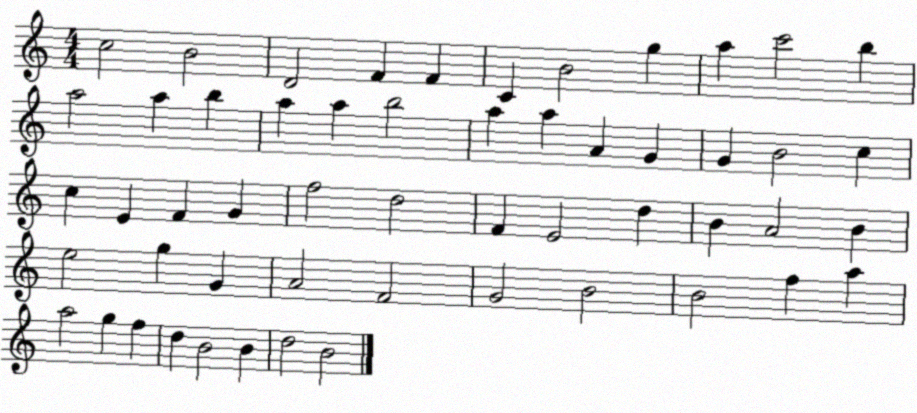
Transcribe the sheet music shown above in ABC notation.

X:1
T:
M:4/4
L:1/8
K:C
c4 B4 | D4 F2 F2 | C2 B4 g2 | a2 c'4 b2 |
a4 a2 b2 | a2 a2 b4 | a2 a2 A2 G2 | G2 B4 c2 |
c2 E2 F2 G2 | f4 d4 | F2 E4 d2 | B2 A4 B2 |
e4 g2 G2 | A4 F4 | G4 B4 | B4 f2 a2 |
a4 g2 f2 | d2 B4 B2 | d4 B4 |]